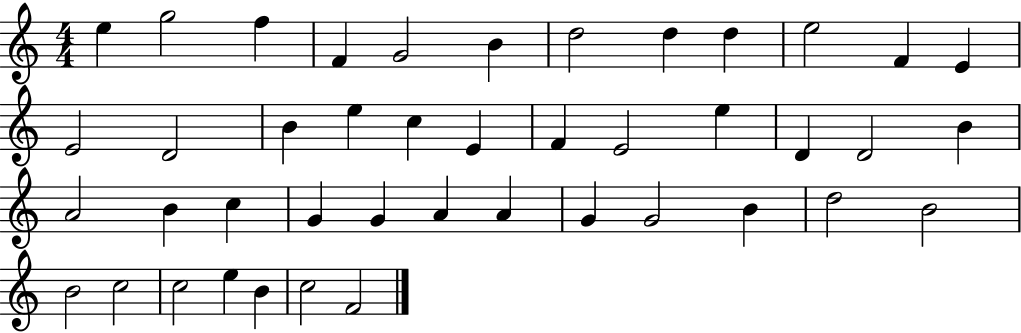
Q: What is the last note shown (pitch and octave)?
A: F4